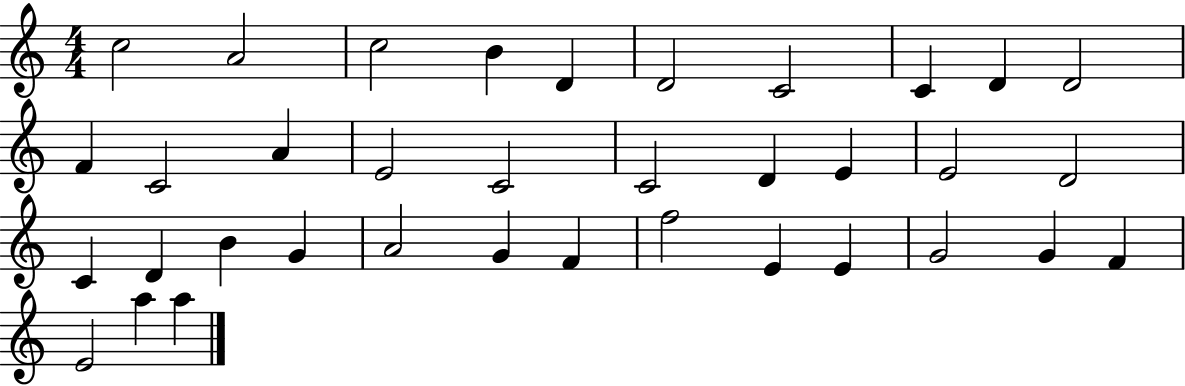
{
  \clef treble
  \numericTimeSignature
  \time 4/4
  \key c \major
  c''2 a'2 | c''2 b'4 d'4 | d'2 c'2 | c'4 d'4 d'2 | \break f'4 c'2 a'4 | e'2 c'2 | c'2 d'4 e'4 | e'2 d'2 | \break c'4 d'4 b'4 g'4 | a'2 g'4 f'4 | f''2 e'4 e'4 | g'2 g'4 f'4 | \break e'2 a''4 a''4 | \bar "|."
}